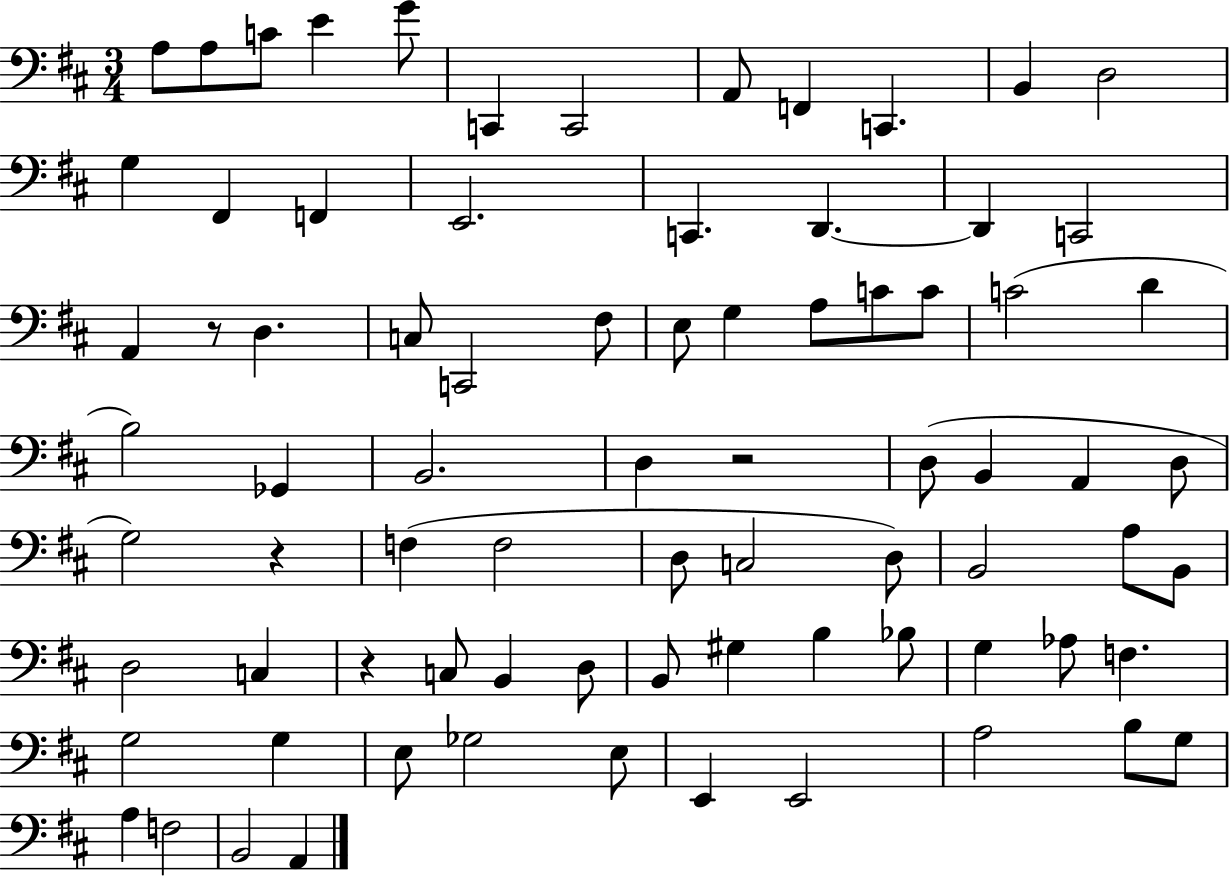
X:1
T:
M:3/4
L:1/8
K:D clef=bass
A, A, =C E2 G | =C,,2 =C,,4 | A,, =F,,2 =C,,3 | B,,2 D,4 |
G,2 F,,2 =F,,2 | E,,6 | =C,,3 D,,3- | D,,2 =C,,4 |
A,,2 z D,3 | =C, =C,,4 F, | E, G,2 A, =C =C | (=C4 D2 |
B,4) _G,,2 | B,,6 | D,2 z4 | (D, B,,2 A,,2 D, |
G,4) z2 | (=F,2 =F,4 | D, =C,4 D,) | B,,4 A, B,, |
D,4 =C,2 | z2 =C, B,,2 D, | B,, ^G,2 B,2 _B, | G,2 _A, =F,3 |
G,4 G,2 | E, _G,4 E, | E,,2 E,,4 | A,4 B, G, |
A,2 =F,4 | B,,4 A,,2 |]